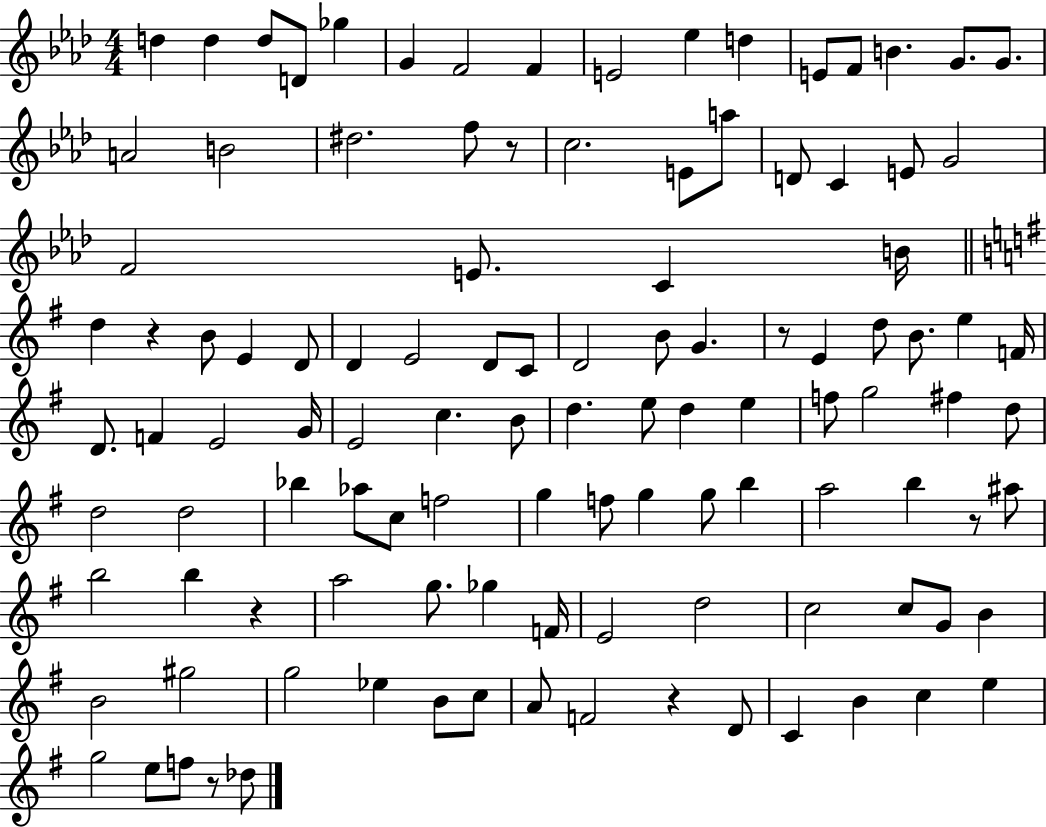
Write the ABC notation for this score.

X:1
T:
M:4/4
L:1/8
K:Ab
=d2 =d2 =d =D _g2 | G2 F4 F2 | =E4 _e2 =d2 | =E F =B3 G3/2 G3/2 |
=A4 =B4 | ^d6 f z | c6 =E =a | =D C2 =E G4 |
F4 =E3/2 C2 =B/2 ||
K:G
d2 z2 B E2 D | D2 E4 D C | D4 B G3 | z E2 d B3/2 e2 =F/2 |
D3/2 =F2 E4 G/2 | E4 c3 B | d3 e d2 e2 | =f g4 ^f2 d |
d4 d4 | _b2 _a c =f4 | g2 =f g2 g b2 | a4 b2 z ^a |
b4 b2 z2 | a4 g3/2 _g2 =F/2 | E4 d4 | c4 c G B2 |
B4 ^g4 | g4 _e2 B c | A =F4 z2 D | C2 B2 c2 e2 |
g4 e =f z _d |]